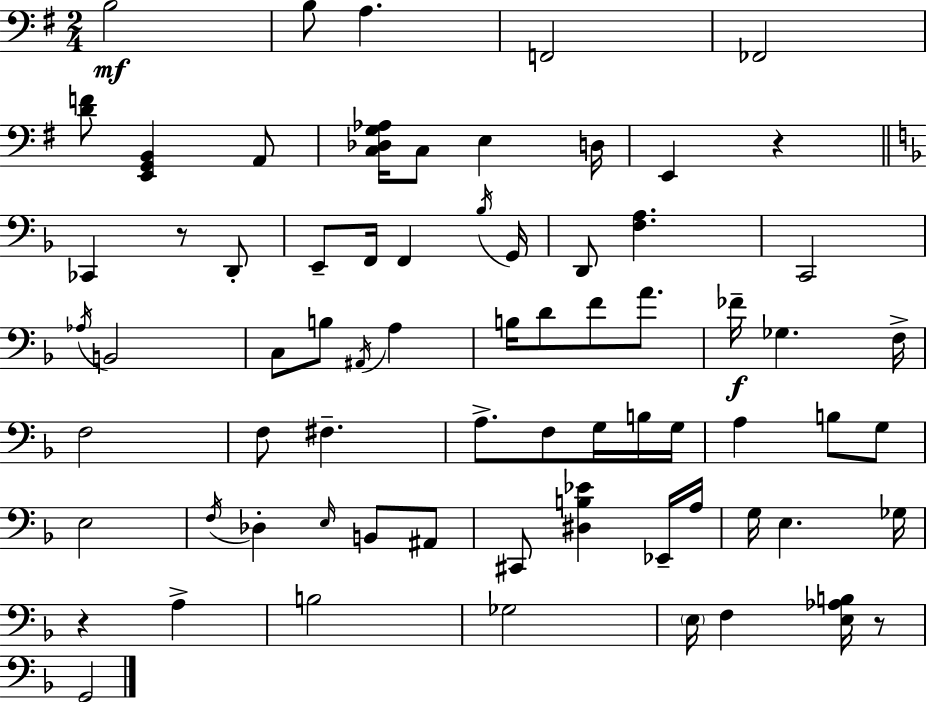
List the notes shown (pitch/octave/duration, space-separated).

B3/h B3/e A3/q. F2/h Fb2/h [D4,F4]/e [E2,G2,B2]/q A2/e [C3,Db3,G3,Ab3]/s C3/e E3/q D3/s E2/q R/q Cb2/q R/e D2/e E2/e F2/s F2/q {Bb3/s} G2/s D2/e [F3,A3]/q. C2/h {Ab3/s} B2/h C3/e B3/e {A#2/s} A3/q B3/s D4/e F4/e A4/e. Fb4/s Gb3/q. F3/s F3/h F3/e F#3/q. A3/e. F3/e G3/s B3/s G3/s A3/q B3/e G3/e E3/h {F3/s} Db3/q {E3/s} B2/e A#2/e C#2/e [D#3,B3,Eb4]/q Eb2/s A3/s G3/s E3/q. Gb3/s R/q A3/q B3/h Gb3/h E3/s F3/q [E3,Ab3,B3]/s R/e G2/h